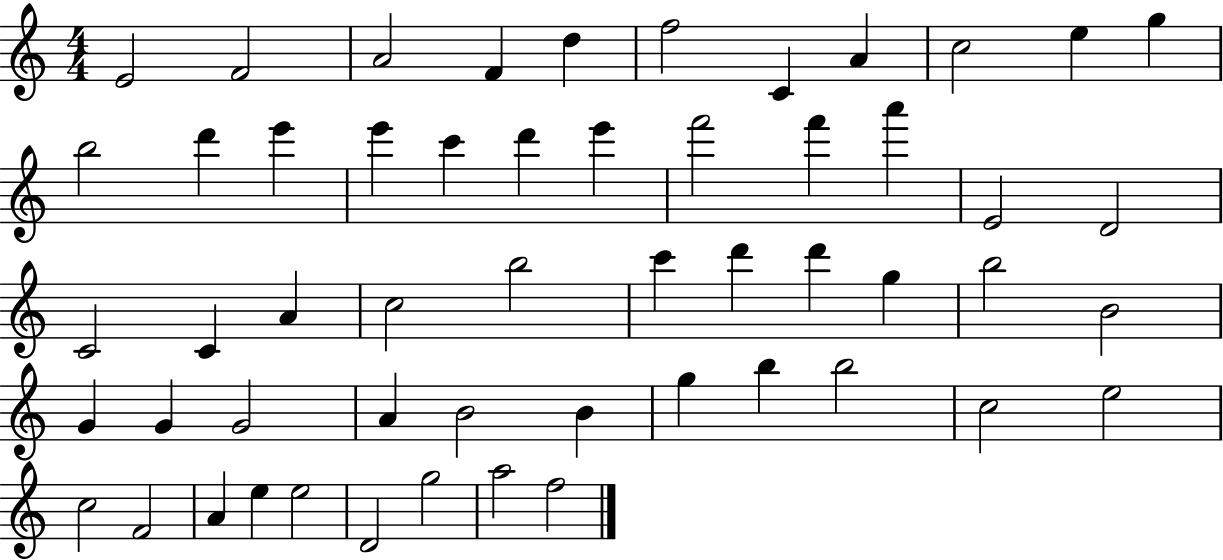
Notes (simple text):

E4/h F4/h A4/h F4/q D5/q F5/h C4/q A4/q C5/h E5/q G5/q B5/h D6/q E6/q E6/q C6/q D6/q E6/q F6/h F6/q A6/q E4/h D4/h C4/h C4/q A4/q C5/h B5/h C6/q D6/q D6/q G5/q B5/h B4/h G4/q G4/q G4/h A4/q B4/h B4/q G5/q B5/q B5/h C5/h E5/h C5/h F4/h A4/q E5/q E5/h D4/h G5/h A5/h F5/h